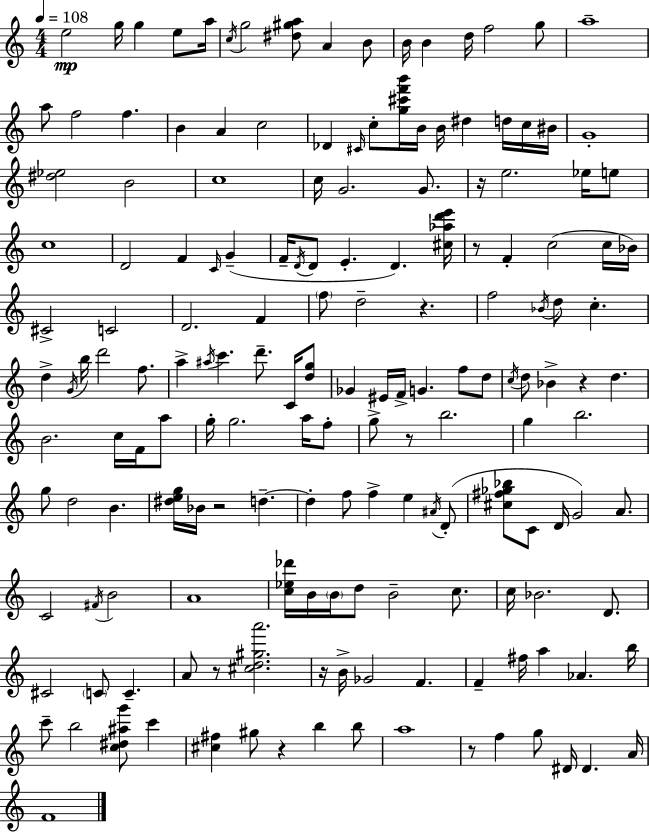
X:1
T:
M:4/4
L:1/8
Q:1/4=108
K:C
!mp!e4 g/2 g2 e a/2 | {/c/2} g4 [^d^ga] A2 B | B/2 B2 d/2 f4 g | !tenuto!a8 |
a f4 f3 | B2 A2 c4 | _D2 {^C/2} .=c [g^c'f'b']/2 B/2 B/2 ^d2 =d/2 =c/2 ^B/2 | .G8 |
[^d_e]4 B4 | c8 | c/2 G6 G3/2 | z/2 e6 _e/2 =e |
c8 | D4 F2 {C/2} (!tenuto!G2 | !tenuto!F/2 {/D/2} D .E3 D3) [^c_ad'e']/2 | z .F2 (c4 c/2 _B/2) |
!accent!^C4 =C4 | D6 F2 | f !tenuto!d4 z3 | f4 {/_B/2} d .c3 |
!accent!d2 {/G/2} b/2 d'4 f3/2 | !accent!a2 {/^a/2} c'3 !tenuto!d'3/2 C/2 [dg] | _G2 ^E/2 !accent!F/2 =G3 f d | {/c/2} d !accent!_B2 z2 d3 |
B6 c/2 F/2 a | .g/2 g6 a/2 .f | !accent!g z b6 | g2 b6 |
g d4 B3 | [^deg]/2 _B/2 z4 !tenuto!=d3- | .d2 f !accent!f2 e2 {/^A/2} (.D | [^c^f_g_b] =C D/2 =G4) A3/2 |
C4 {/^F/2} B4 | A8 | [c_e_d']/2 B/2 B/2 =d !tenuto!B4 c3/2 | c/2 _B6 D3/2 |
^C4 =C !tenuto!=C3 | A z [^cd^ga']6 | z/2 !accent!B/2 _G4 F3 | !tenuto!F2 ^f/2 a2 _A3 b/2 |
!tenuto!c' b4 [c^d^ag'] c'2 | [^c^f]2 ^g z2 b2 b | a8 | z f2 g ^D/2 ^D3 A/2 |
F8 |]